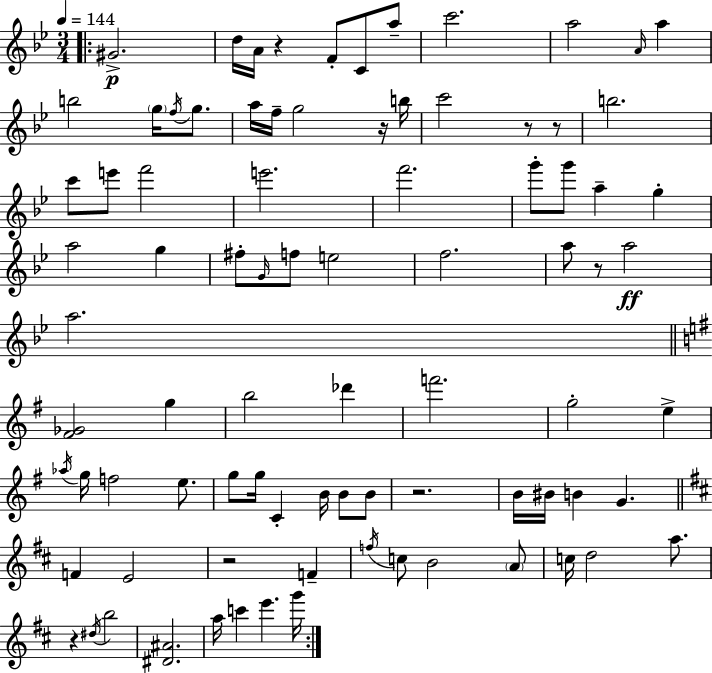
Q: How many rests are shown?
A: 8